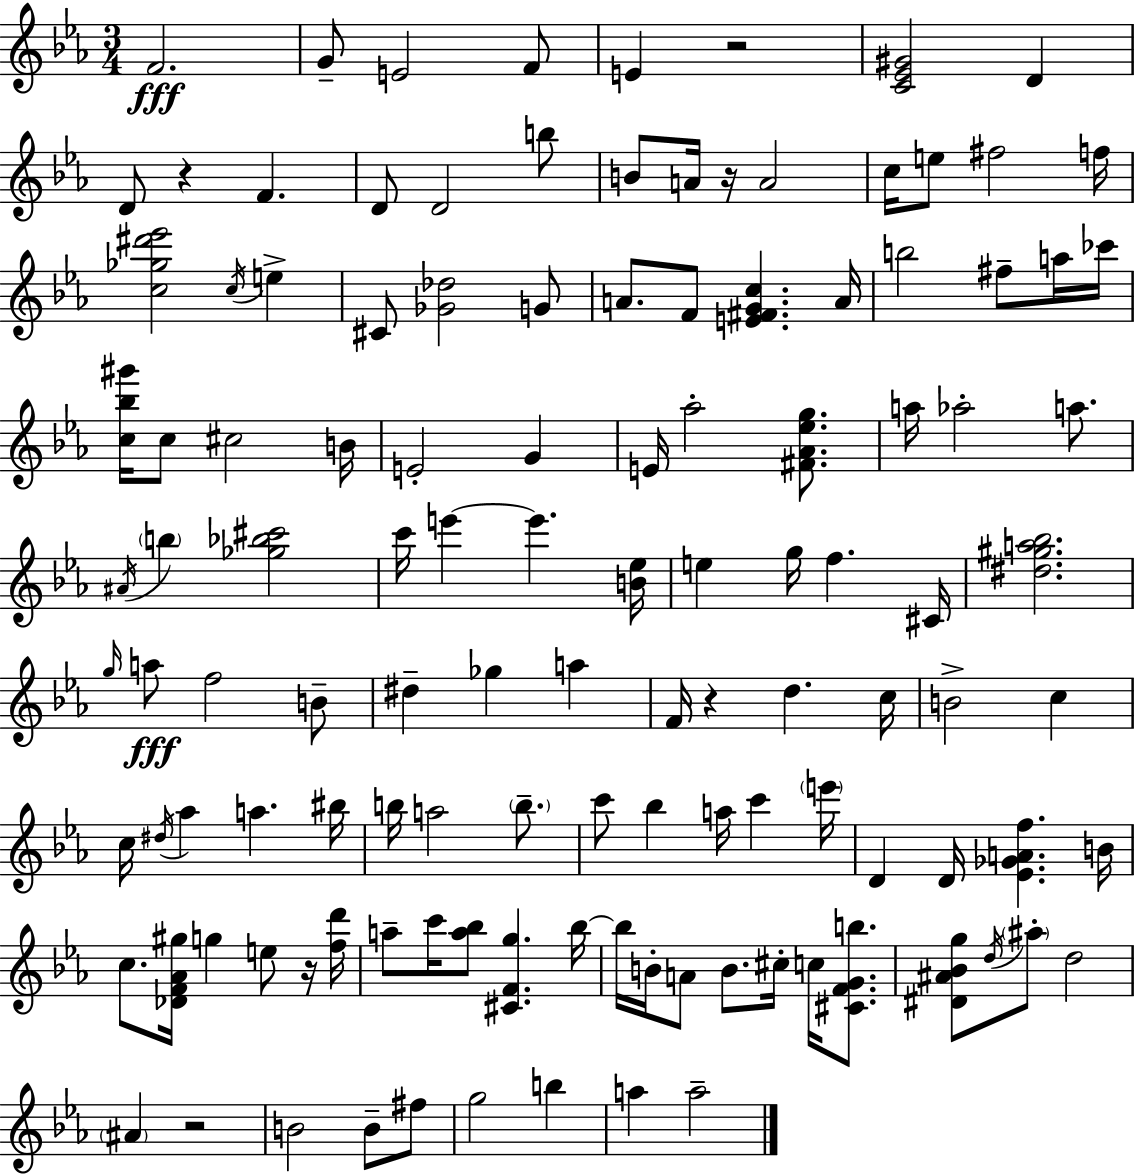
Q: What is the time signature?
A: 3/4